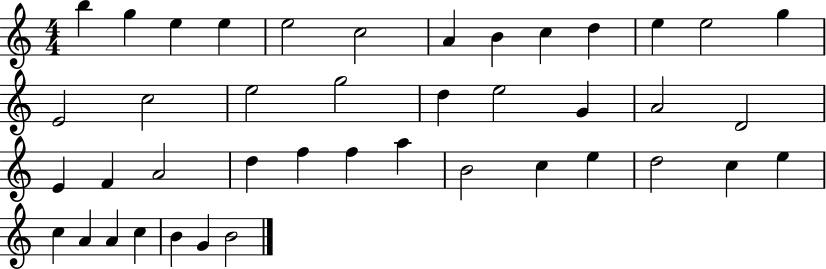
B5/q G5/q E5/q E5/q E5/h C5/h A4/q B4/q C5/q D5/q E5/q E5/h G5/q E4/h C5/h E5/h G5/h D5/q E5/h G4/q A4/h D4/h E4/q F4/q A4/h D5/q F5/q F5/q A5/q B4/h C5/q E5/q D5/h C5/q E5/q C5/q A4/q A4/q C5/q B4/q G4/q B4/h